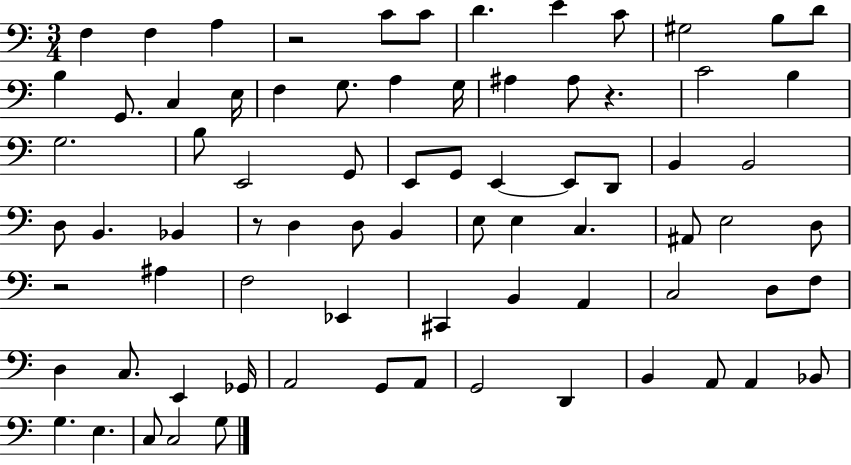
X:1
T:
M:3/4
L:1/8
K:C clef=bass
F,2 F,2 A,2 | z4 C C | D3 E2 C | ^G,4 B, D |
B,2 G,,3/2 C,2 E,/2 | F,2 G,3/2 A,2 G,/2 | ^A,2 ^A, z3 | C4 B,2 |
G,6 | B, E,,4 G,, | E,, G,, E,,2- E,, D,, | B,,2 B,,4 |
D, B,,3 _B,,2 | z D,2 D, B,,2 | E, E,2 C,3 | ^A,, E,4 D, |
z4 ^A,2 | F,4 _E,,2 | ^C,,2 B,,2 A,,2 | C,4 D, F, |
D,2 C,3/2 E,,2 _G,,/2 | A,,4 G,, A,, | G,,4 D,,2 | B,,2 A,, A,,2 _B,, |
G,3 E,3 | C, C,4 G, |]